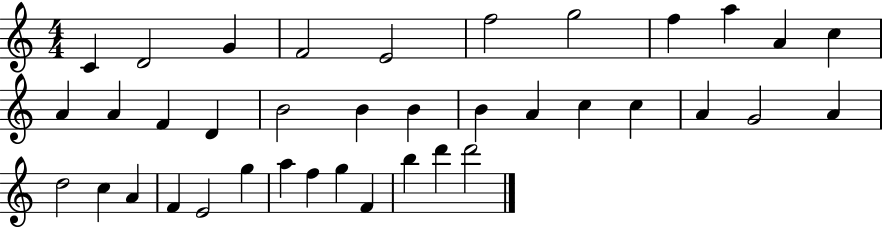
{
  \clef treble
  \numericTimeSignature
  \time 4/4
  \key c \major
  c'4 d'2 g'4 | f'2 e'2 | f''2 g''2 | f''4 a''4 a'4 c''4 | \break a'4 a'4 f'4 d'4 | b'2 b'4 b'4 | b'4 a'4 c''4 c''4 | a'4 g'2 a'4 | \break d''2 c''4 a'4 | f'4 e'2 g''4 | a''4 f''4 g''4 f'4 | b''4 d'''4 d'''2 | \break \bar "|."
}